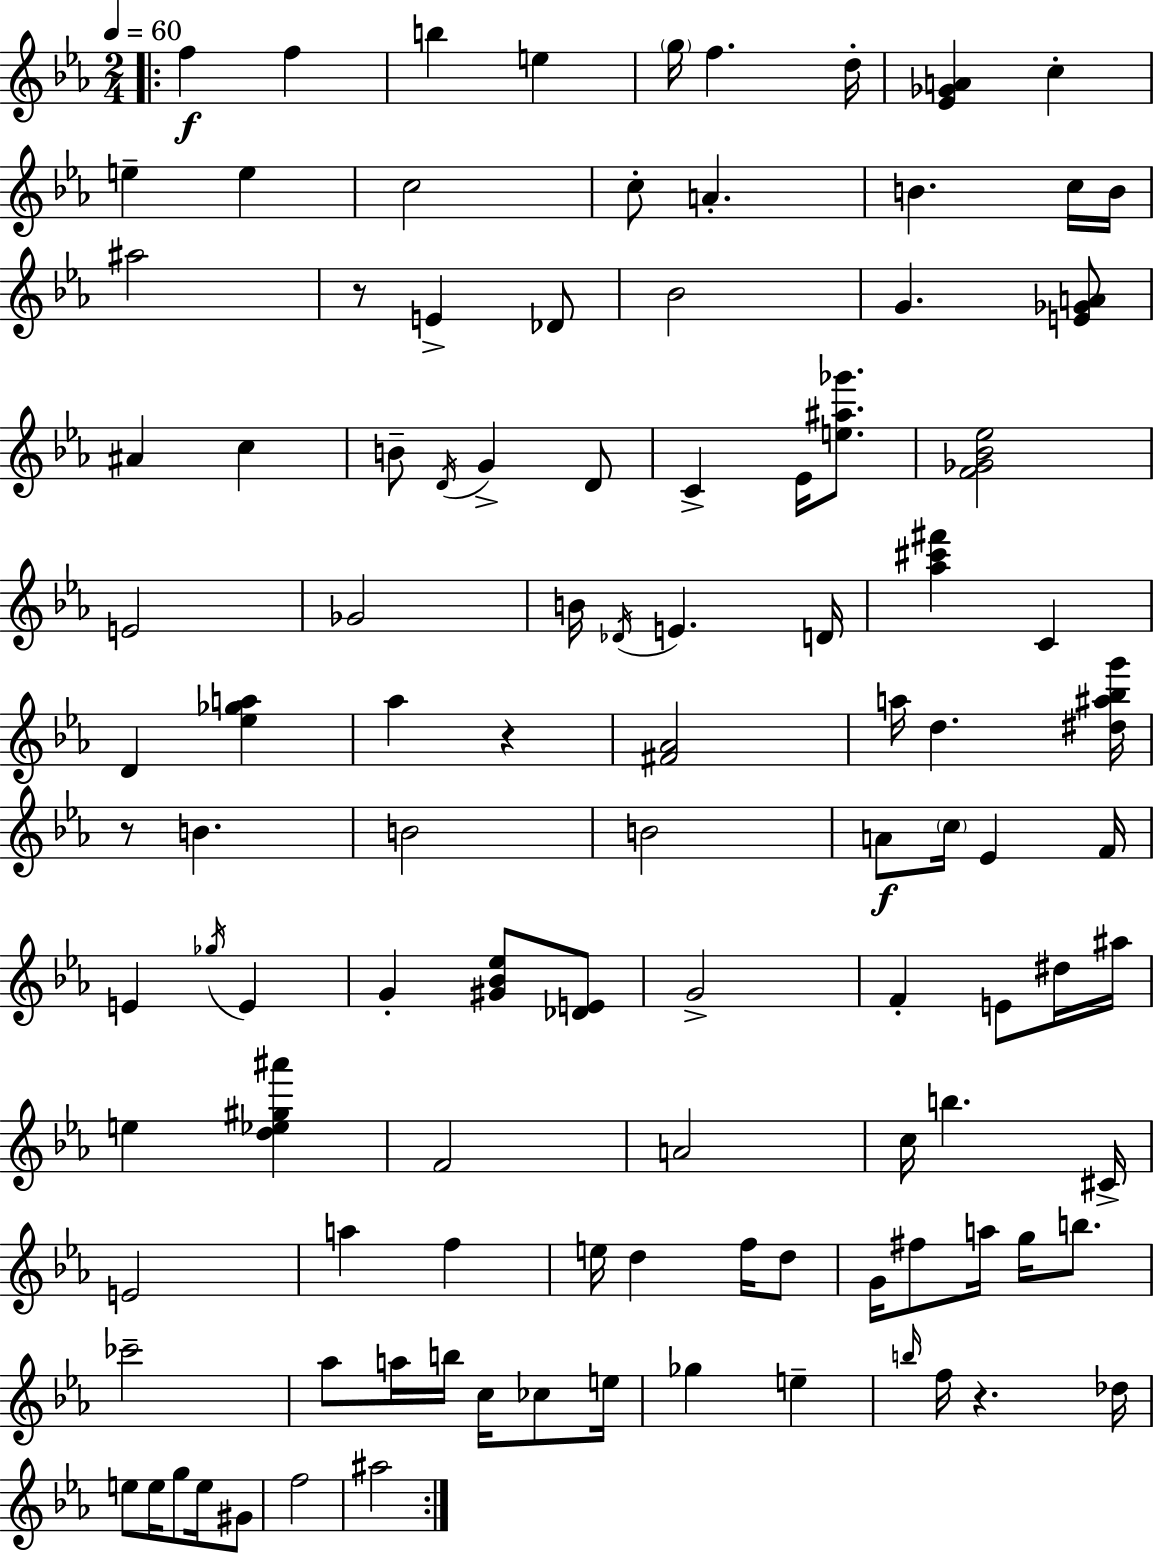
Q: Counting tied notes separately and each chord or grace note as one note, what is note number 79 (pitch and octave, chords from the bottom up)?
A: F5